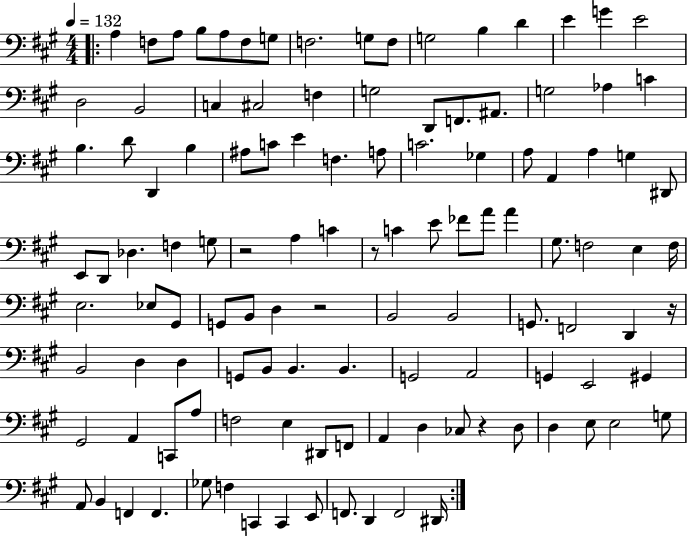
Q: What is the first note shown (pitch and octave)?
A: A3